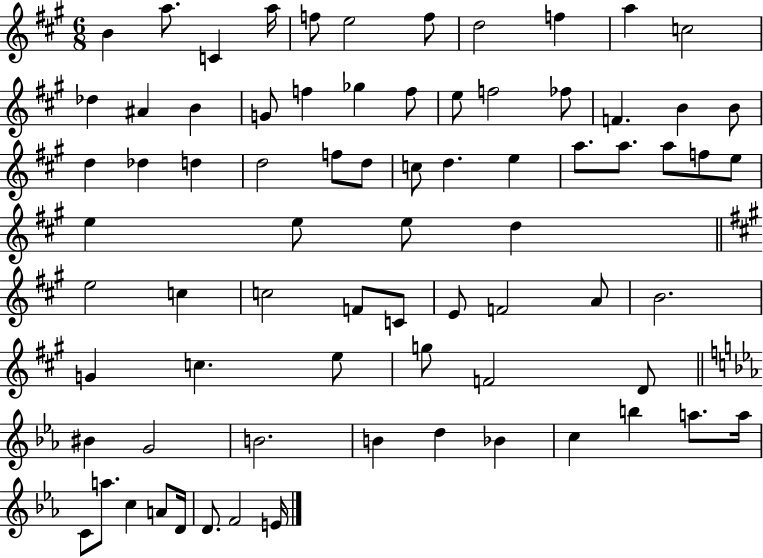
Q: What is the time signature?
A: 6/8